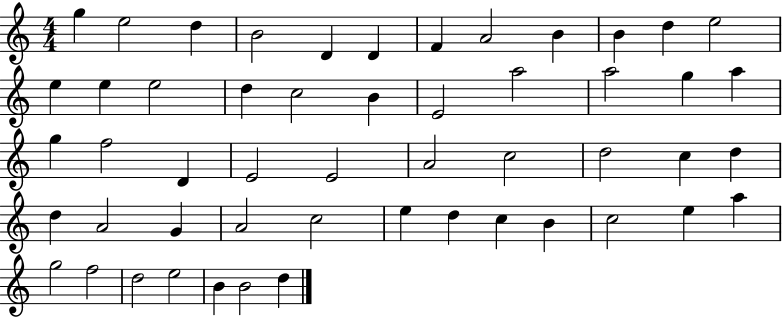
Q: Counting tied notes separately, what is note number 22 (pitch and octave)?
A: G5